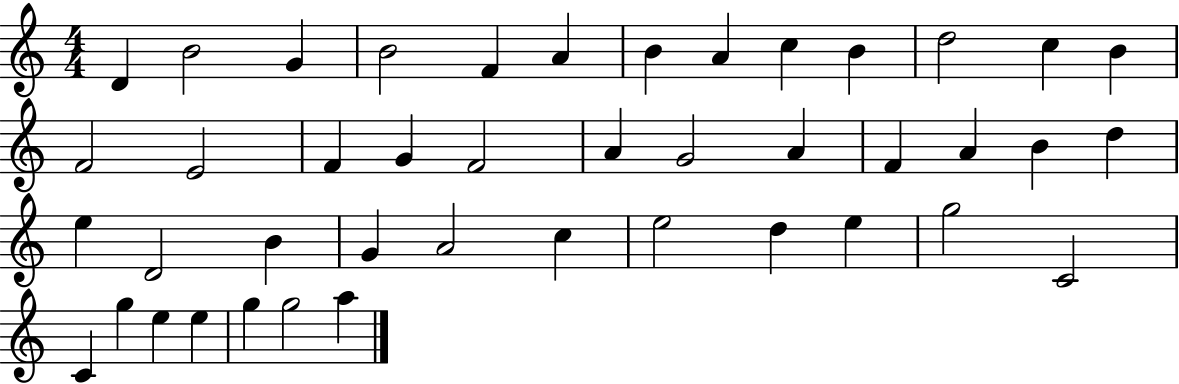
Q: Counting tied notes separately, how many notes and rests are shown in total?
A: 43